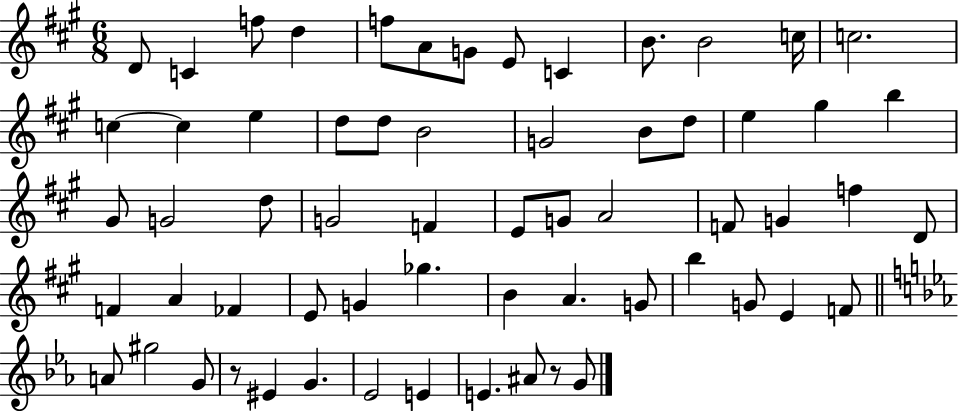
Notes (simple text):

D4/e C4/q F5/e D5/q F5/e A4/e G4/e E4/e C4/q B4/e. B4/h C5/s C5/h. C5/q C5/q E5/q D5/e D5/e B4/h G4/h B4/e D5/e E5/q G#5/q B5/q G#4/e G4/h D5/e G4/h F4/q E4/e G4/e A4/h F4/e G4/q F5/q D4/e F4/q A4/q Fb4/q E4/e G4/q Gb5/q. B4/q A4/q. G4/e B5/q G4/e E4/q F4/e A4/e G#5/h G4/e R/e E#4/q G4/q. Eb4/h E4/q E4/q. A#4/e R/e G4/e